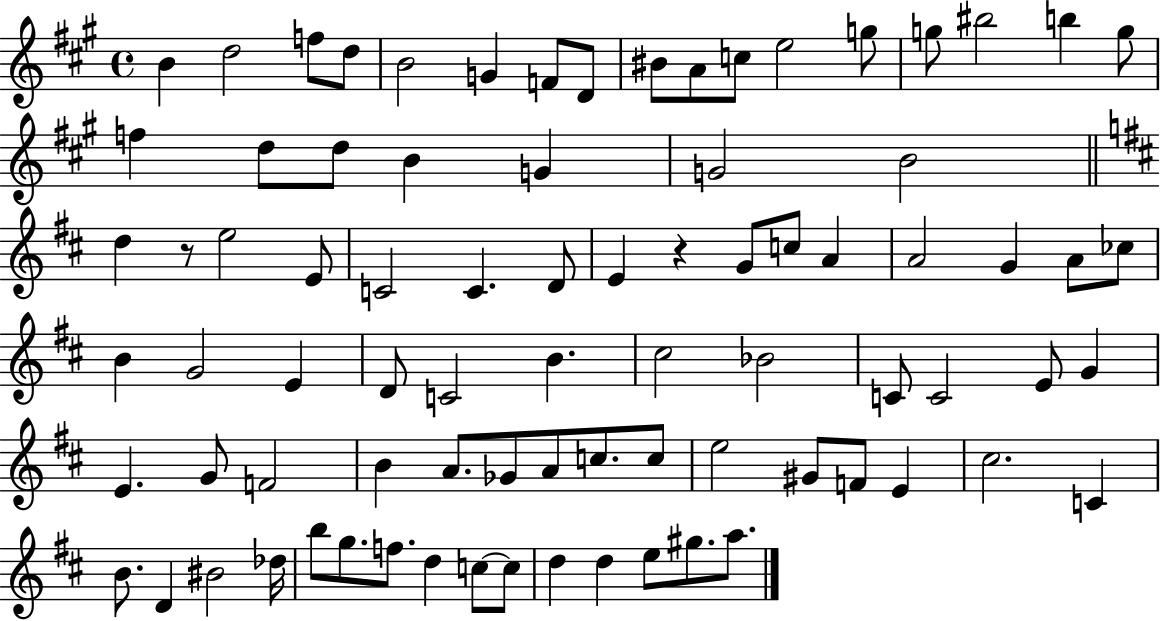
X:1
T:
M:C
L:1/8
K:A
B2 d4 =f d | B4 =G2 =F D | ^B A =c e4 =g | =g ^b4 =b2 =g |
=f2 d d B2 =G2 | =G4 B4 ||
K:Bm
d2 z e4 E | =C4 =C3 D | E2 z2 G =c A2 | A4 G2 A _c |
B2 G4 E2 | D =C4 B3 | c4 _B4 | =C =C4 E G2 |
E3 G =F4 | B2 A3/2 _G A =c3/2 =c | e4 ^G =F E2 | c6 =C2 |
B3/2 D2 ^B4 _d/2 | b g3/2 =f3/2 d2 =c- =c | d2 d2 e ^g3/2 a3/2 |]